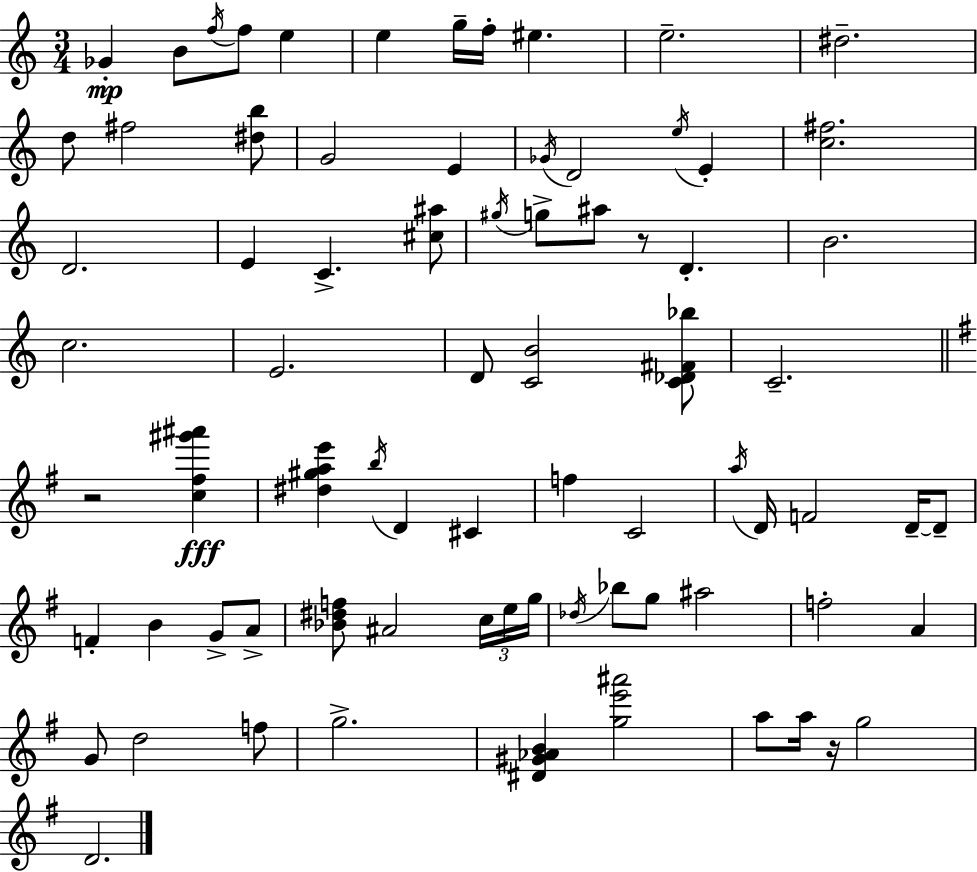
{
  \clef treble
  \numericTimeSignature
  \time 3/4
  \key c \major
  ges'4-.\mp b'8 \acciaccatura { f''16 } f''8 e''4 | e''4 g''16-- f''16-. eis''4. | e''2.-- | dis''2.-- | \break d''8 fis''2 <dis'' b''>8 | g'2 e'4 | \acciaccatura { ges'16 } d'2 \acciaccatura { e''16 } e'4-. | <c'' fis''>2. | \break d'2. | e'4 c'4.-> <cis'' ais''>8 | \acciaccatura { gis''16 } g''8-> ais''8 r8 d'4.-. | b'2. | \break c''2. | e'2. | d'8 <c' b'>2 <c' des' fis' bes''>8 | c'2.-- | \break \bar "||" \break \key g \major r2 <c'' fis'' gis''' ais'''>4\fff | <dis'' gis'' a'' e'''>4 \acciaccatura { b''16 } d'4 cis'4 | f''4 c'2 | \acciaccatura { a''16 } d'16 f'2 d'16--~ d'8-- | \break f'4-. b'4 g'8-> a'8-> | <bes' dis'' f''>8 ais'2 \tuplet 3/2 { c''16 e''16 g''16 } | \acciaccatura { des''16 } bes''8 g''8 ais''2 | f''2-. a'4 | \break g'8 d''2 f''8 | g''2.-> | <dis' gis' aes' b'>4 <g'' e''' ais'''>2 | a''8 a''16 r16 g''2 | \break d'2. | \bar "|."
}